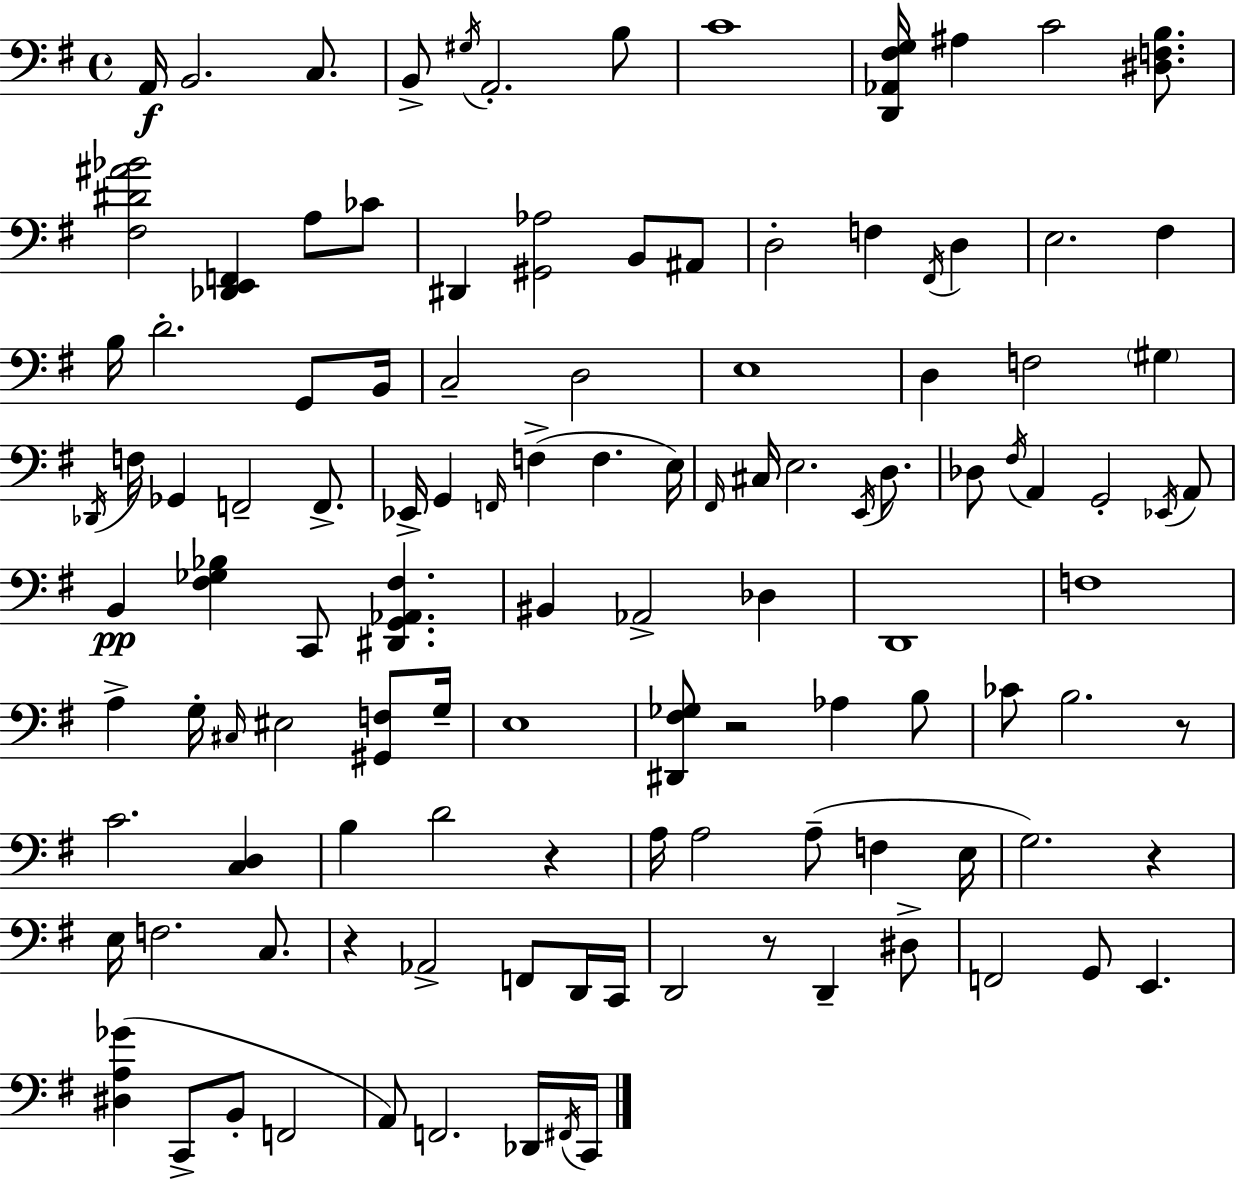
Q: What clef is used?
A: bass